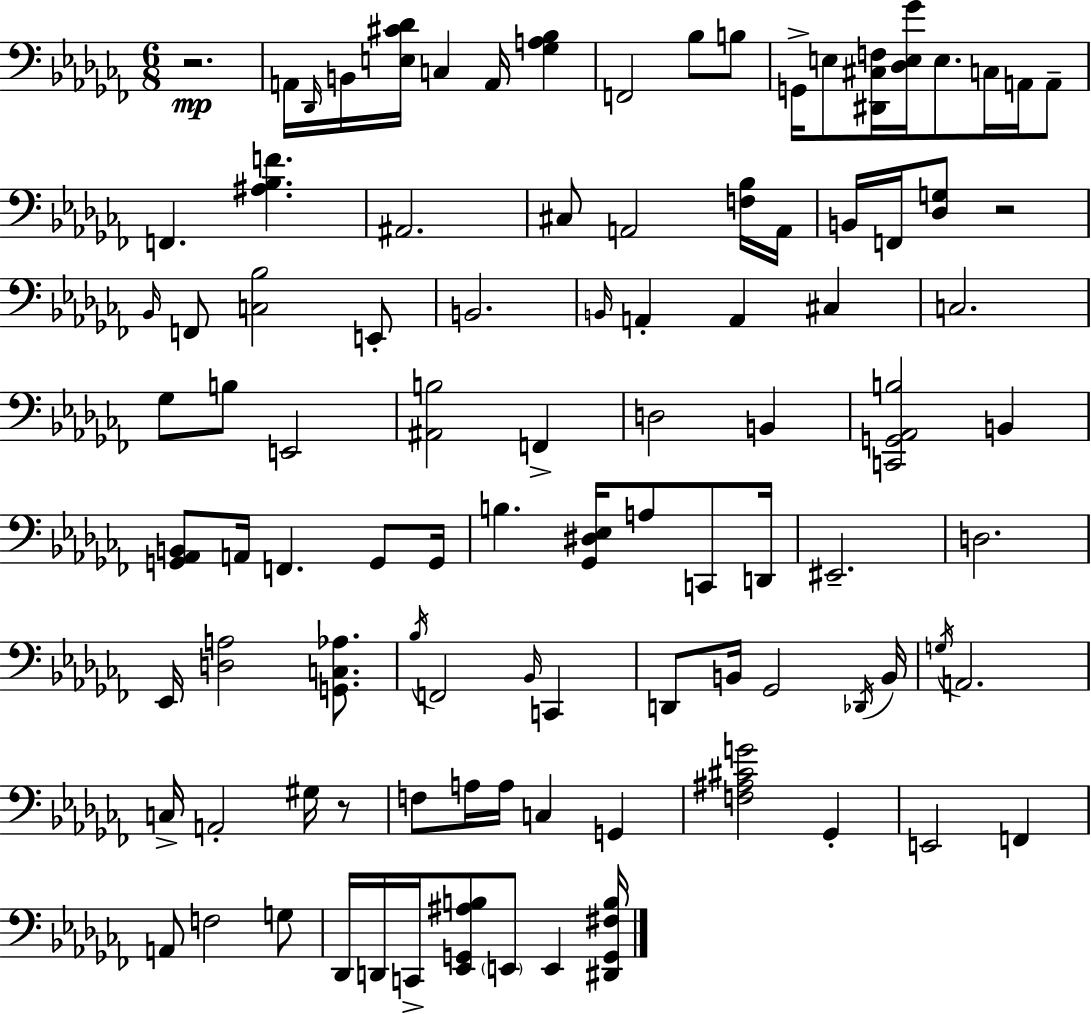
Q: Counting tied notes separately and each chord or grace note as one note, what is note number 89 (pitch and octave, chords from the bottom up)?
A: Db2